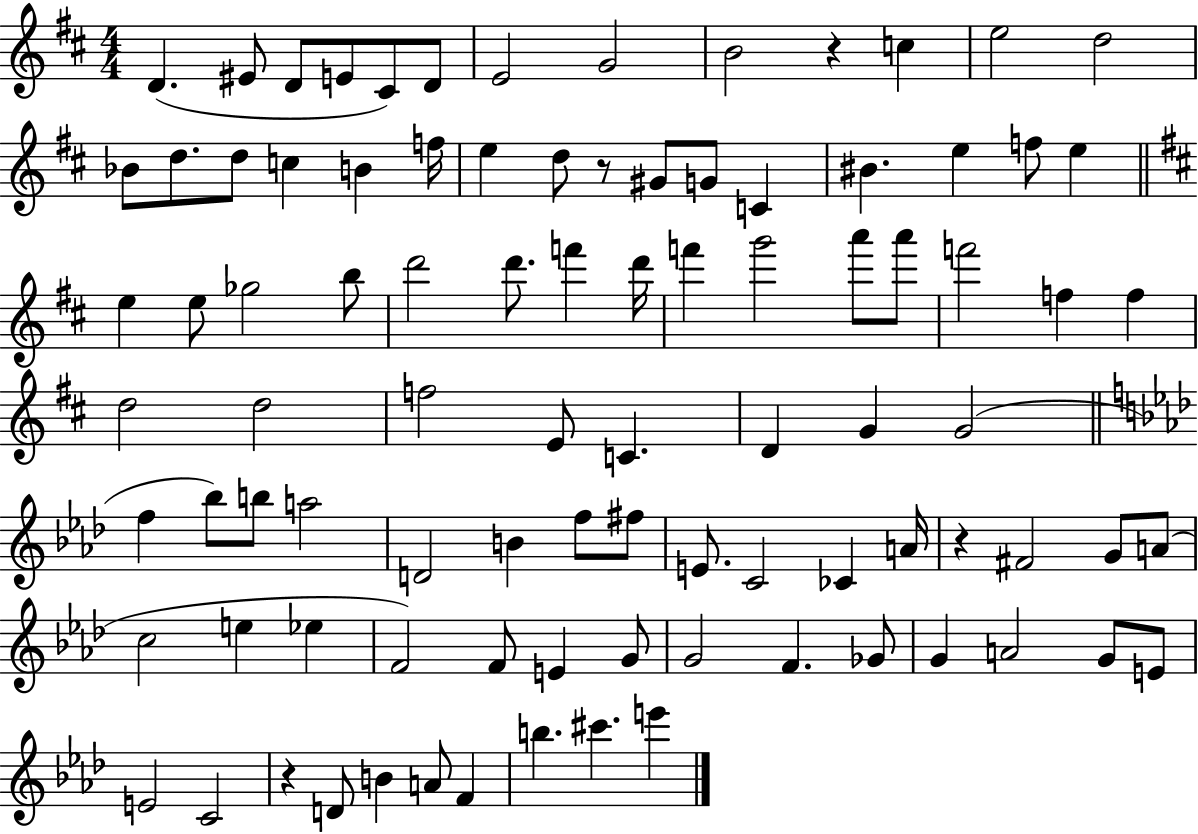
D4/q. E#4/e D4/e E4/e C#4/e D4/e E4/h G4/h B4/h R/q C5/q E5/h D5/h Bb4/e D5/e. D5/e C5/q B4/q F5/s E5/q D5/e R/e G#4/e G4/e C4/q B#4/q. E5/q F5/e E5/q E5/q E5/e Gb5/h B5/e D6/h D6/e. F6/q D6/s F6/q G6/h A6/e A6/e F6/h F5/q F5/q D5/h D5/h F5/h E4/e C4/q. D4/q G4/q G4/h F5/q Bb5/e B5/e A5/h D4/h B4/q F5/e F#5/e E4/e. C4/h Cb4/q A4/s R/q F#4/h G4/e A4/e C5/h E5/q Eb5/q F4/h F4/e E4/q G4/e G4/h F4/q. Gb4/e G4/q A4/h G4/e E4/e E4/h C4/h R/q D4/e B4/q A4/e F4/q B5/q. C#6/q. E6/q